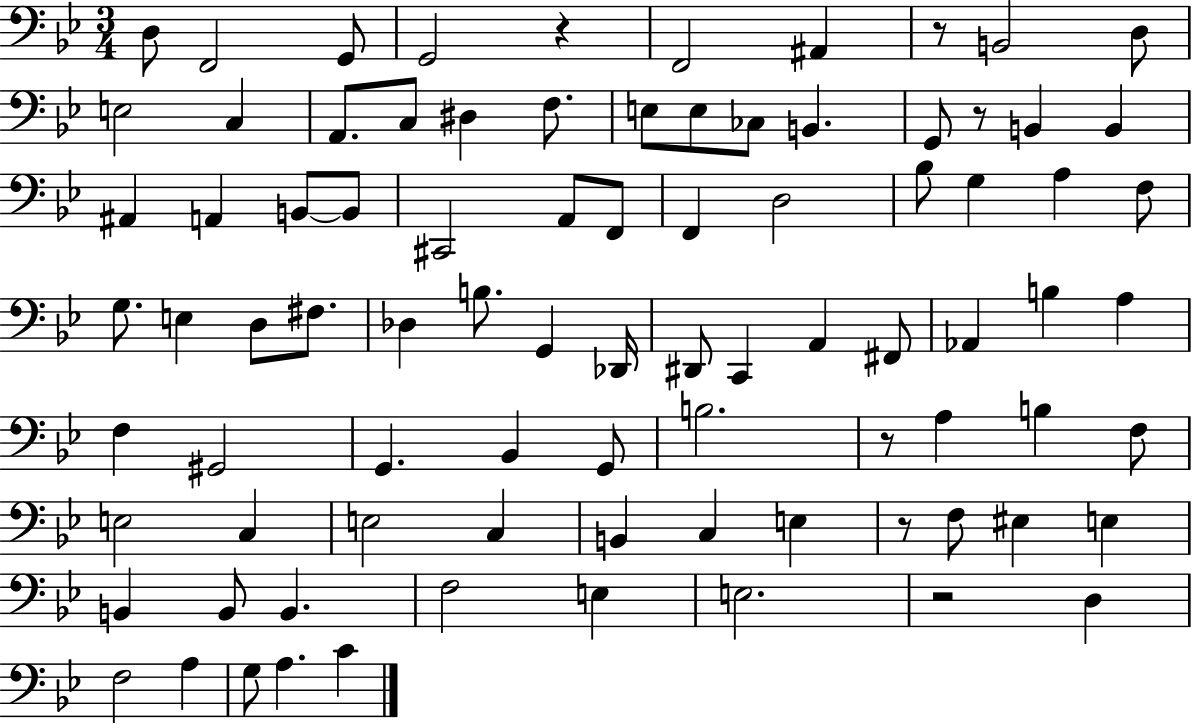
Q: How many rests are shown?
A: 6